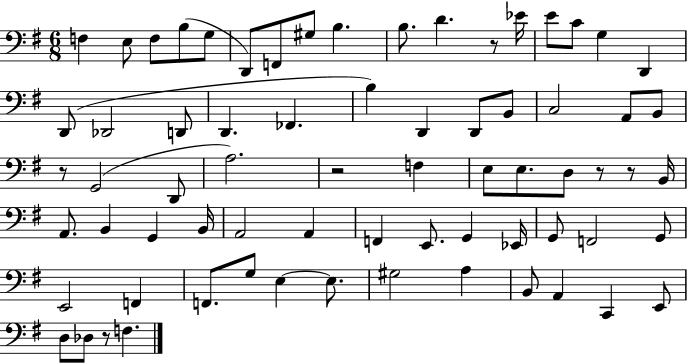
{
  \clef bass
  \numericTimeSignature
  \time 6/8
  \key g \major
  f4 e8 f8 b8( g8 | d,8) f,8 gis8 b4. | b8. d'4. r8 ees'16 | e'8 c'8 g4 d,4 | \break d,8( des,2 d,8 | d,4. fes,4. | b4) d,4 d,8 b,8 | c2 a,8 b,8 | \break r8 g,2( d,8 | a2.) | r2 f4 | e8 e8. d8 r8 r8 b,16 | \break a,8. b,4 g,4 b,16 | a,2 a,4 | f,4 e,8. g,4 ees,16 | g,8 f,2 g,8 | \break e,2 f,4 | f,8. g8 e4~ e8. | gis2 a4 | b,8 a,4 c,4 e,8 | \break d8 des8 r8 f4. | \bar "|."
}